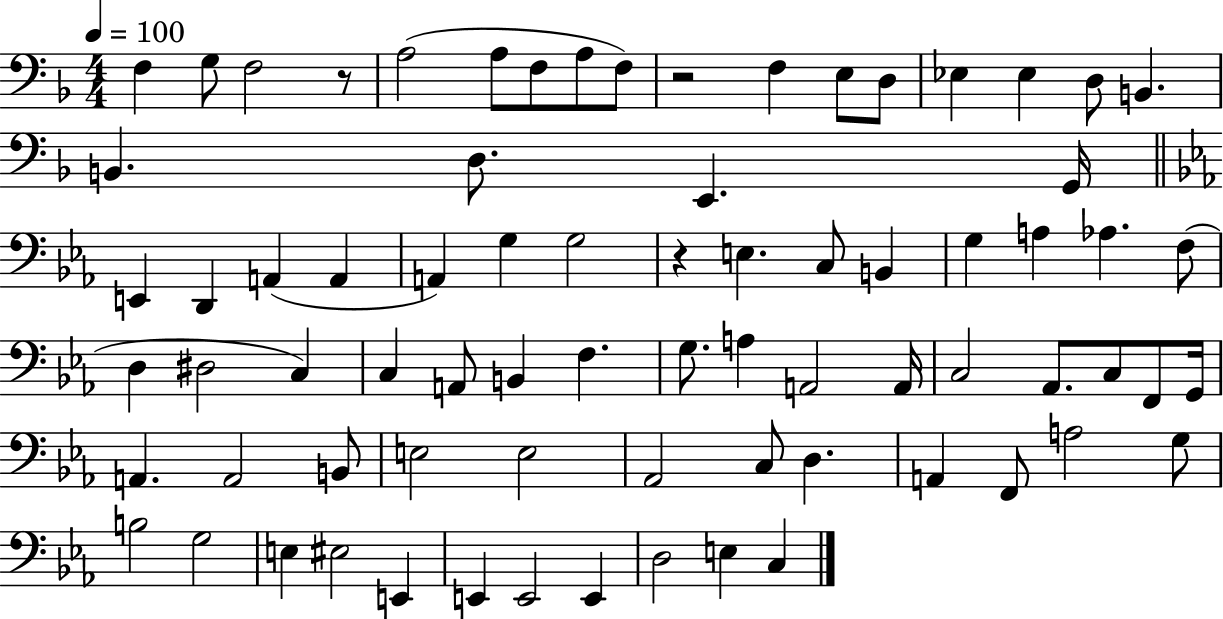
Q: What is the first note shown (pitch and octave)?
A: F3